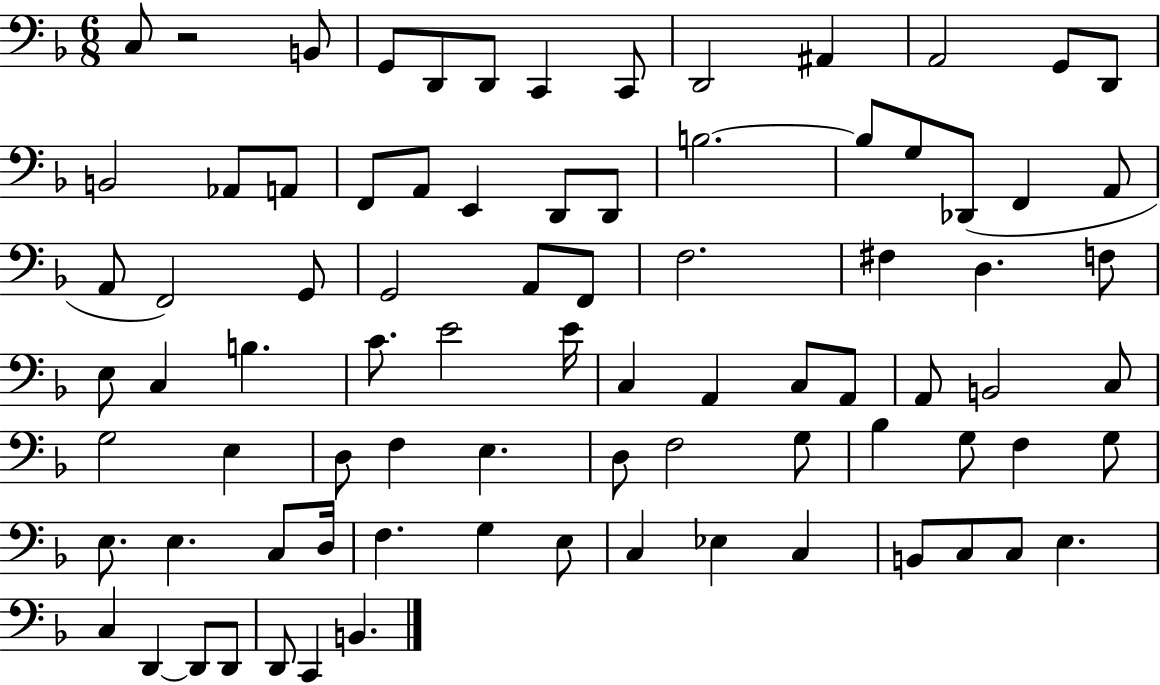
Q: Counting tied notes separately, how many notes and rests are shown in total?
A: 83